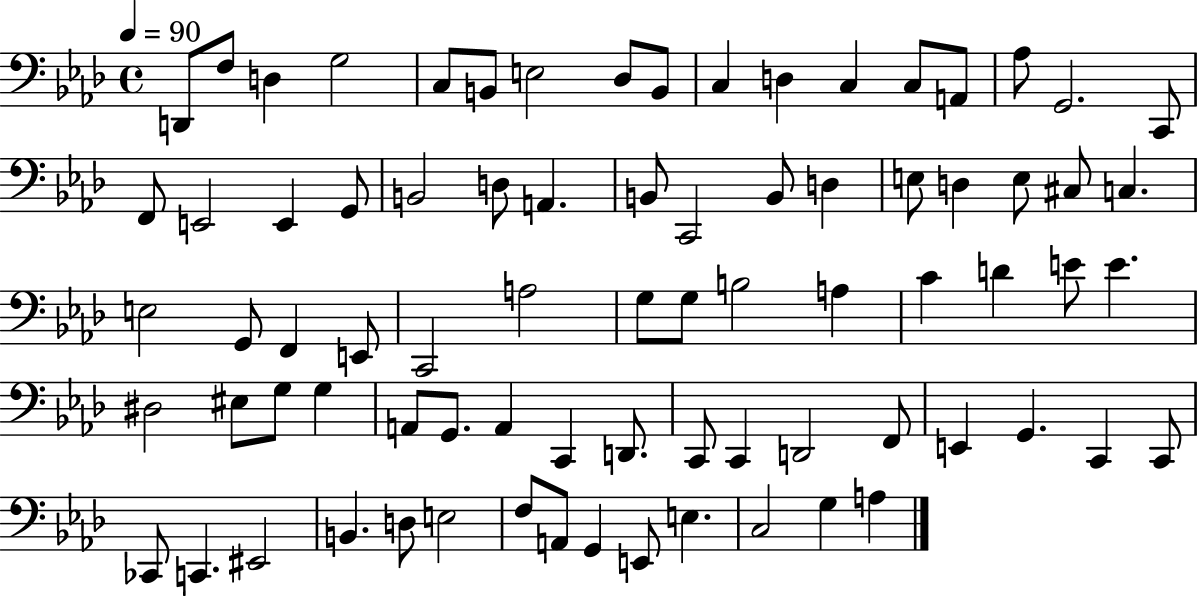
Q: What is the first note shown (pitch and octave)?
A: D2